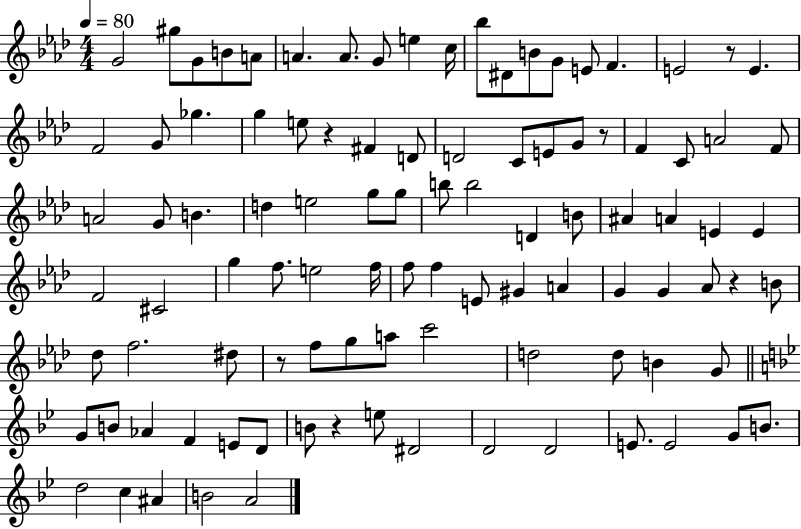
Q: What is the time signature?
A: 4/4